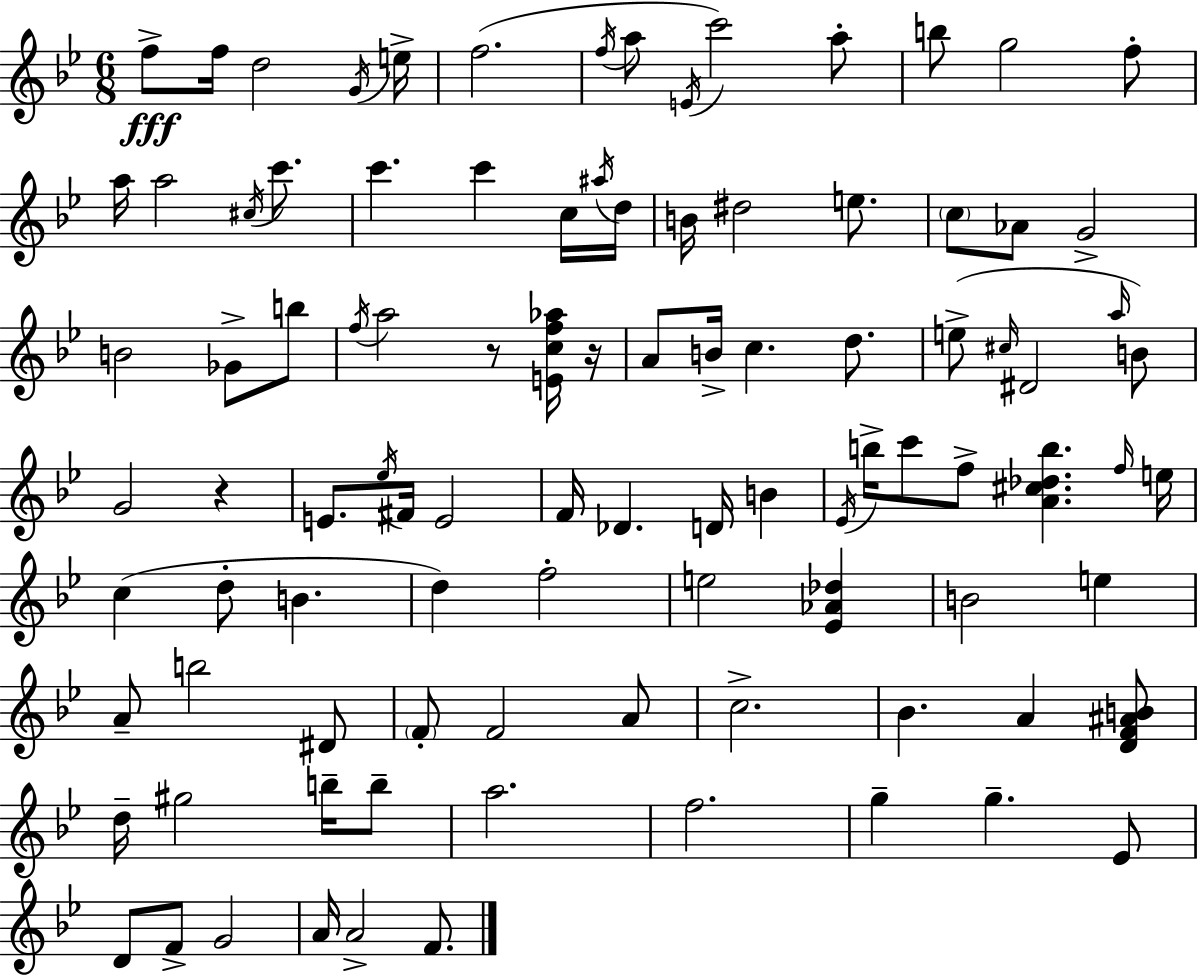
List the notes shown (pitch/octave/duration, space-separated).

F5/e F5/s D5/h {G4/s} E5/s F5/h. {F5/s} A5/e {E4/s} C6/h A5/e B5/e G5/h F5/e A5/s A5/h {C#5/s} C6/e. C6/q. C6/q C5/s {A#5/s} D5/s B4/s D#5/h E5/e. C5/e Ab4/e G4/h B4/h Gb4/e B5/e {F5/s} A5/h R/e [E4,C5,F5,Ab5]/s R/s A4/e B4/s C5/q. D5/e. E5/e {C#5/s} D#4/h {A5/s} B4/e G4/h R/q E4/e. {Eb5/s} F#4/s E4/h F4/s Db4/q. D4/s B4/q {Eb4/s} B5/s C6/e F5/e [A4,C#5,Db5,B5]/q. {F5/s} E5/s C5/q D5/e B4/q. D5/q F5/h E5/h [Eb4,Ab4,Db5]/q B4/h E5/q A4/e B5/h D#4/e F4/e F4/h A4/e C5/h. Bb4/q. A4/q [D4,F4,A#4,B4]/e D5/s G#5/h B5/s B5/e A5/h. F5/h. G5/q G5/q. Eb4/e D4/e F4/e G4/h A4/s A4/h F4/e.